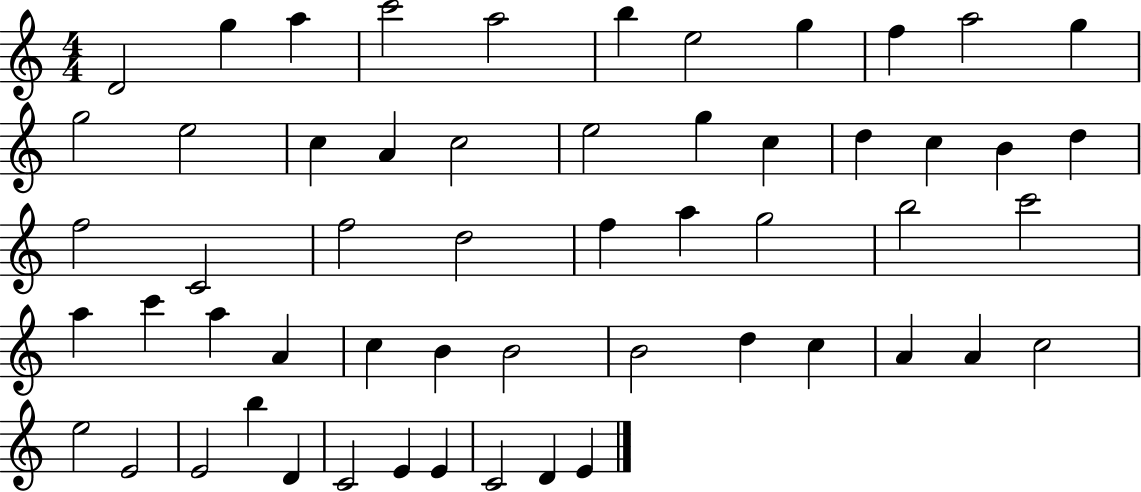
{
  \clef treble
  \numericTimeSignature
  \time 4/4
  \key c \major
  d'2 g''4 a''4 | c'''2 a''2 | b''4 e''2 g''4 | f''4 a''2 g''4 | \break g''2 e''2 | c''4 a'4 c''2 | e''2 g''4 c''4 | d''4 c''4 b'4 d''4 | \break f''2 c'2 | f''2 d''2 | f''4 a''4 g''2 | b''2 c'''2 | \break a''4 c'''4 a''4 a'4 | c''4 b'4 b'2 | b'2 d''4 c''4 | a'4 a'4 c''2 | \break e''2 e'2 | e'2 b''4 d'4 | c'2 e'4 e'4 | c'2 d'4 e'4 | \break \bar "|."
}